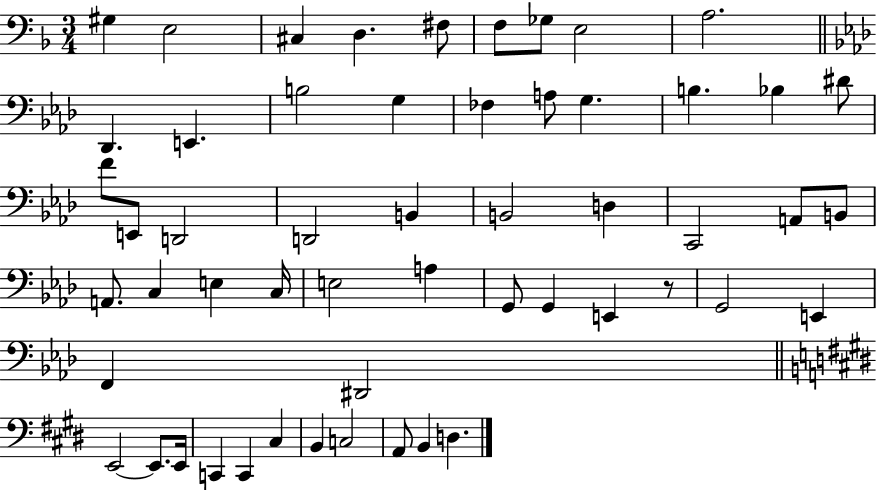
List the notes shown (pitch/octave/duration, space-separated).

G#3/q E3/h C#3/q D3/q. F#3/e F3/e Gb3/e E3/h A3/h. Db2/q. E2/q. B3/h G3/q Fb3/q A3/e G3/q. B3/q. Bb3/q D#4/e F4/e E2/e D2/h D2/h B2/q B2/h D3/q C2/h A2/e B2/e A2/e. C3/q E3/q C3/s E3/h A3/q G2/e G2/q E2/q R/e G2/h E2/q F2/q D#2/h E2/h E2/e. E2/s C2/q C2/q C#3/q B2/q C3/h A2/e B2/q D3/q.